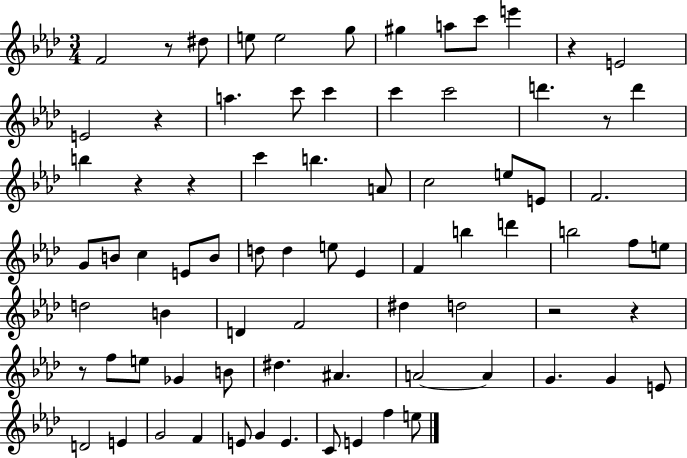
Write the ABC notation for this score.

X:1
T:
M:3/4
L:1/8
K:Ab
F4 z ^d | =e =e4 g | ^g2 =a c' =e'2 | z2 =E4 |
=E4 z2 | =a3 c' c'2 | c'2 c'4 | =d'3 z =d'2 |
=b2 z2 z2 | c'2 =b3 =A | c4 =e =E | F6 |
G =B c2 =E =B | =d =d2 =e _E2 | F2 =b2 =d'2 | =b4 f =e |
=d4 =B2 | =D2 F4 | ^d2 =d4 | z4 z2 |
z f =e _G2 =B | ^d3 ^A3 | =A4- =A2 | G3 G2 =E |
=D4 =E2 | G4 F2 | =E G2 =E3 | C =E2 f2 =e |]